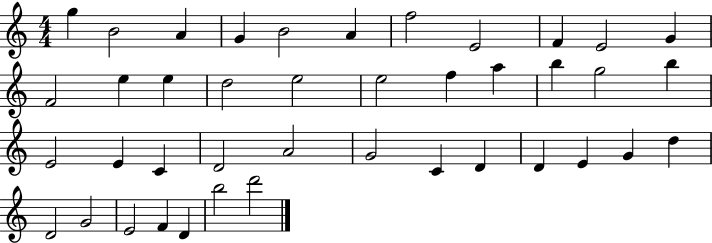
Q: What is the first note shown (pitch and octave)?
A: G5